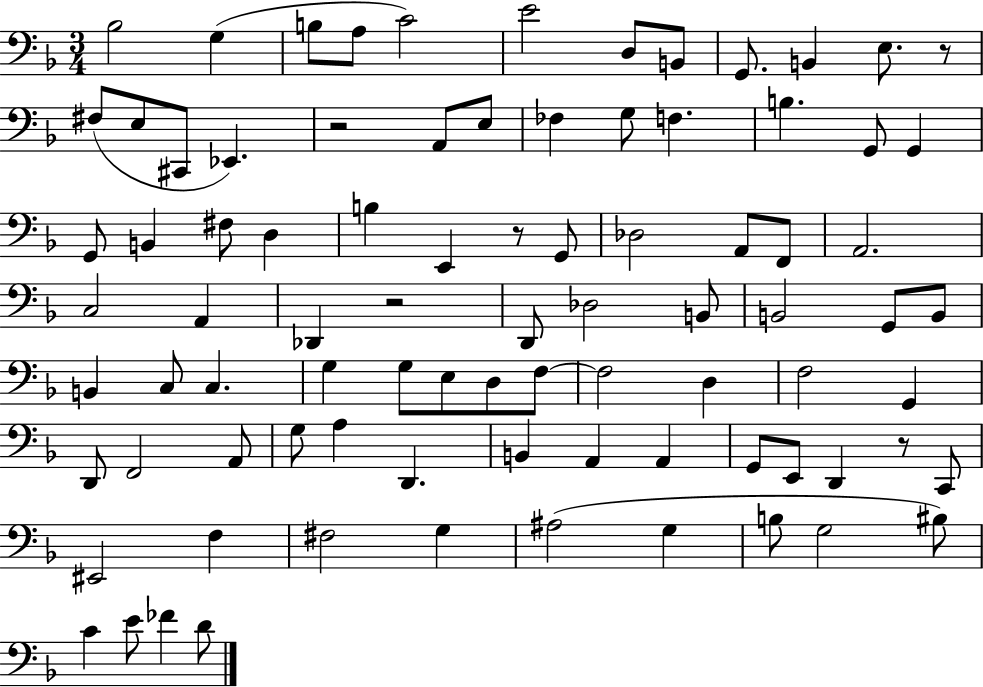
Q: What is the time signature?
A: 3/4